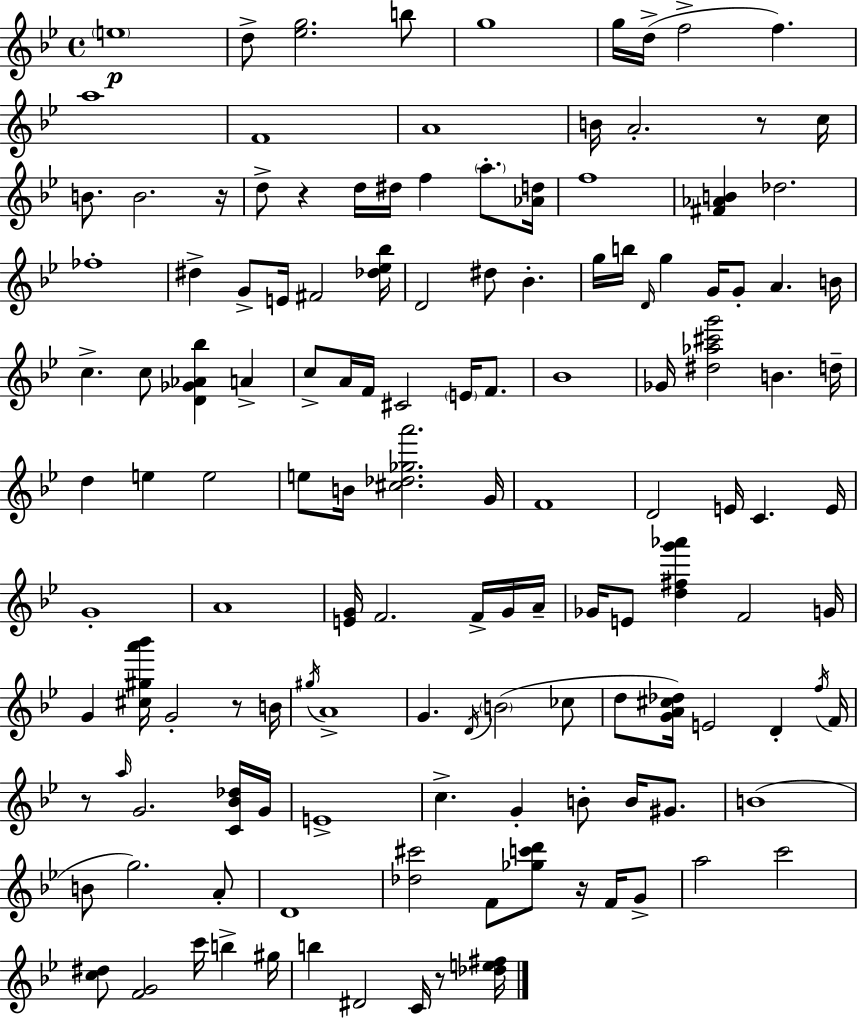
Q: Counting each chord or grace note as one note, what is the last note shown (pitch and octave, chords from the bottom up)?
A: [Db5,E5,F#5]